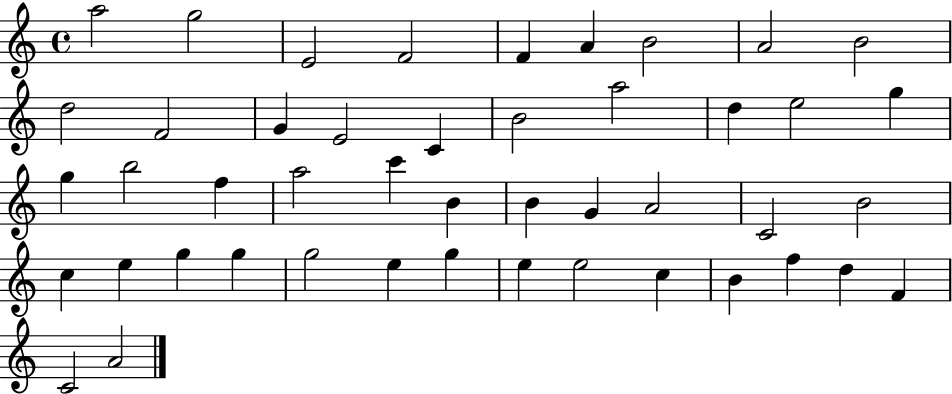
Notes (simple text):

A5/h G5/h E4/h F4/h F4/q A4/q B4/h A4/h B4/h D5/h F4/h G4/q E4/h C4/q B4/h A5/h D5/q E5/h G5/q G5/q B5/h F5/q A5/h C6/q B4/q B4/q G4/q A4/h C4/h B4/h C5/q E5/q G5/q G5/q G5/h E5/q G5/q E5/q E5/h C5/q B4/q F5/q D5/q F4/q C4/h A4/h